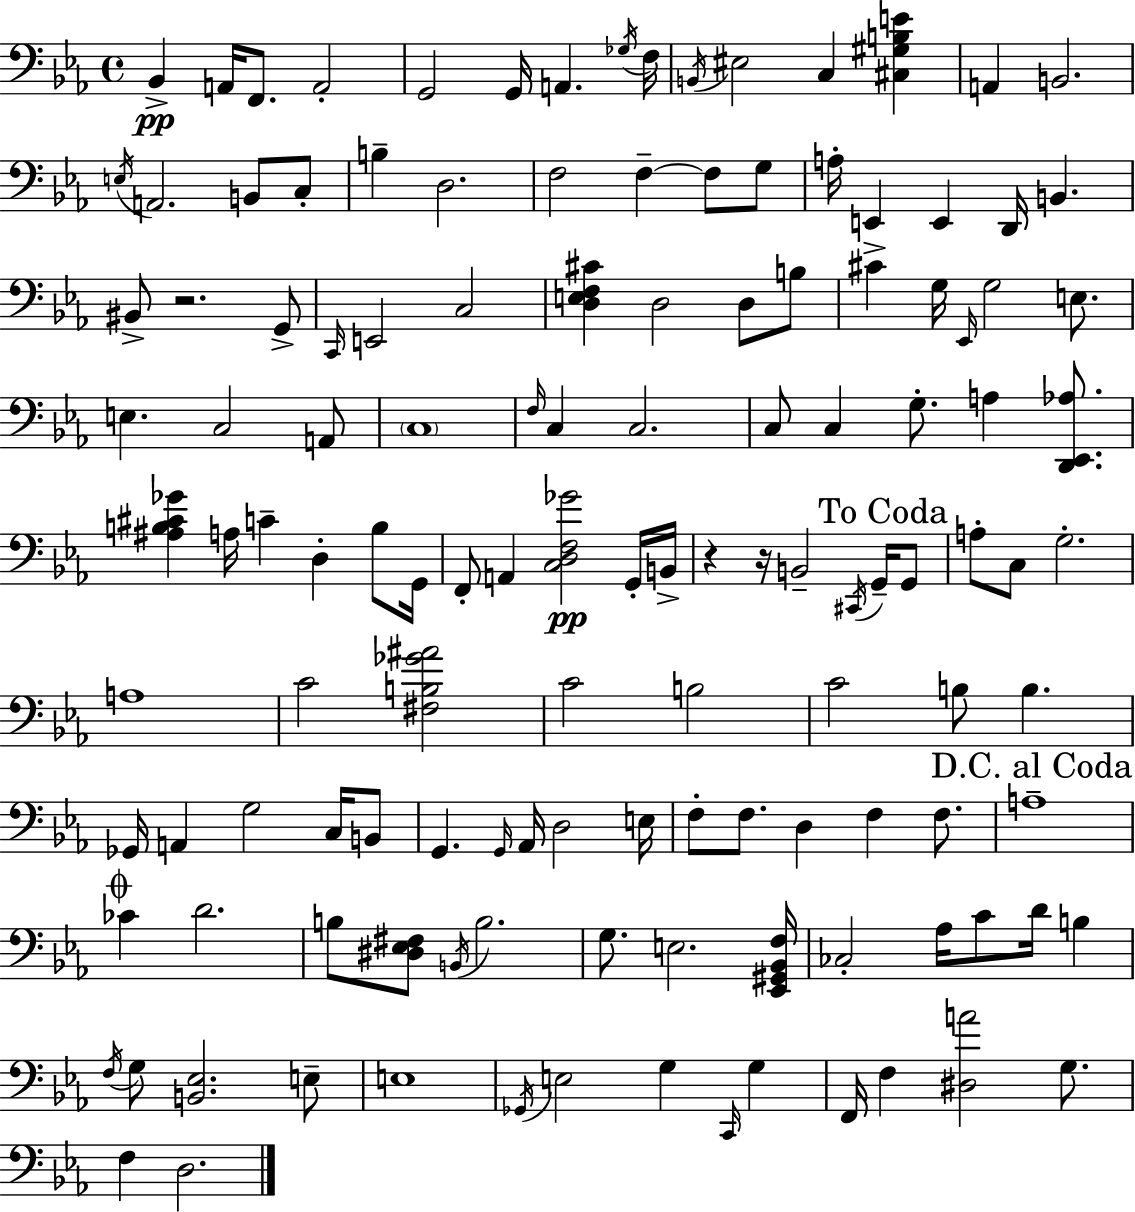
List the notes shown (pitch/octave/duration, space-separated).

Bb2/q A2/s F2/e. A2/h G2/h G2/s A2/q. {Gb3/s} F3/s {B2/s} E#3/h C3/q [C#3,G#3,B3,E4]/q A2/q B2/h. {E3/s} A2/h. B2/e C3/e B3/q D3/h. F3/h F3/q F3/e G3/e A3/s E2/q E2/q D2/s B2/q. B#2/e R/h. G2/e {C2/s} E2/h C3/h [D3,E3,F3,C#4]/q D3/h D3/e B3/e C#4/q G3/s {Eb2/s} G3/h E3/e. E3/q. C3/h A2/e C3/w {F3/s} C3/q C3/h. C3/e C3/q G3/e. A3/q [D2,Eb2,Ab3]/e. [A#3,B3,C#4,Gb4]/q A3/s C4/q D3/q B3/e G2/s F2/e A2/q [C3,D3,F3,Gb4]/h G2/s B2/s R/q R/s B2/h {C#2/s} G2/s G2/e A3/e C3/e G3/h. A3/w C4/h [F#3,B3,Gb4,A#4]/h C4/h B3/h C4/h B3/e B3/q. Gb2/s A2/q G3/h C3/s B2/e G2/q. {G2/s} Ab2/s D3/h E3/s F3/e F3/e. D3/q F3/q F3/e. A3/w Cb4/q D4/h. B3/e [D#3,Eb3,F#3]/e {B2/s} B3/h. G3/e. E3/h. [Eb2,G#2,Bb2,F3]/s Cb3/h Ab3/s C4/e D4/s B3/q {F3/s} G3/e [B2,Eb3]/h. E3/e E3/w {Gb2/s} E3/h G3/q {C2/s} G3/q F2/s F3/q [D#3,A4]/h G3/e. F3/q D3/h.